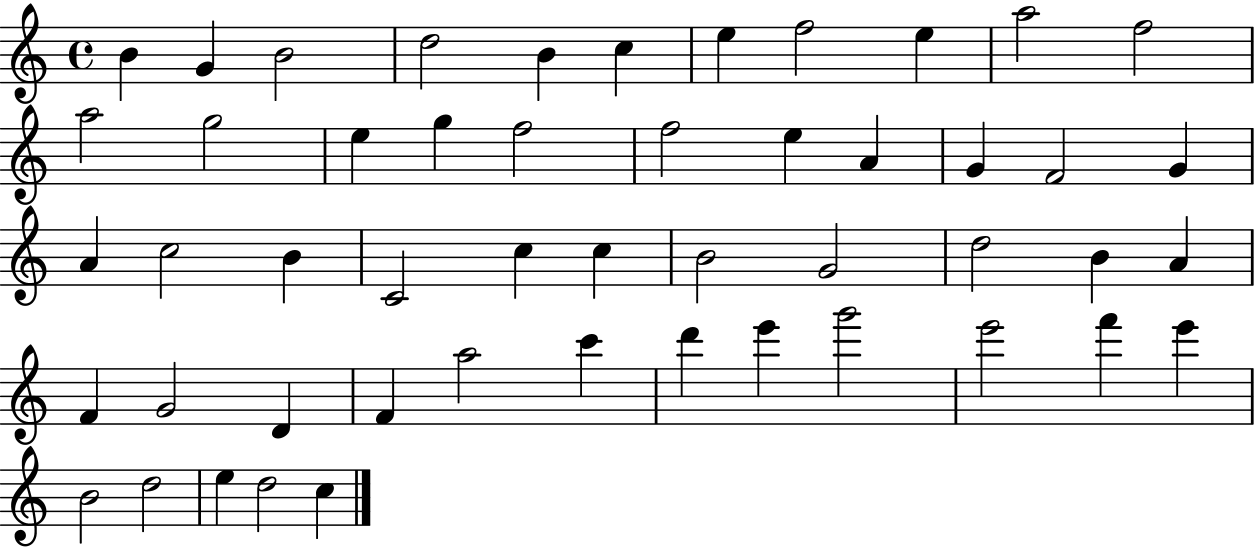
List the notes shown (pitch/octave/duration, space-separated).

B4/q G4/q B4/h D5/h B4/q C5/q E5/q F5/h E5/q A5/h F5/h A5/h G5/h E5/q G5/q F5/h F5/h E5/q A4/q G4/q F4/h G4/q A4/q C5/h B4/q C4/h C5/q C5/q B4/h G4/h D5/h B4/q A4/q F4/q G4/h D4/q F4/q A5/h C6/q D6/q E6/q G6/h E6/h F6/q E6/q B4/h D5/h E5/q D5/h C5/q